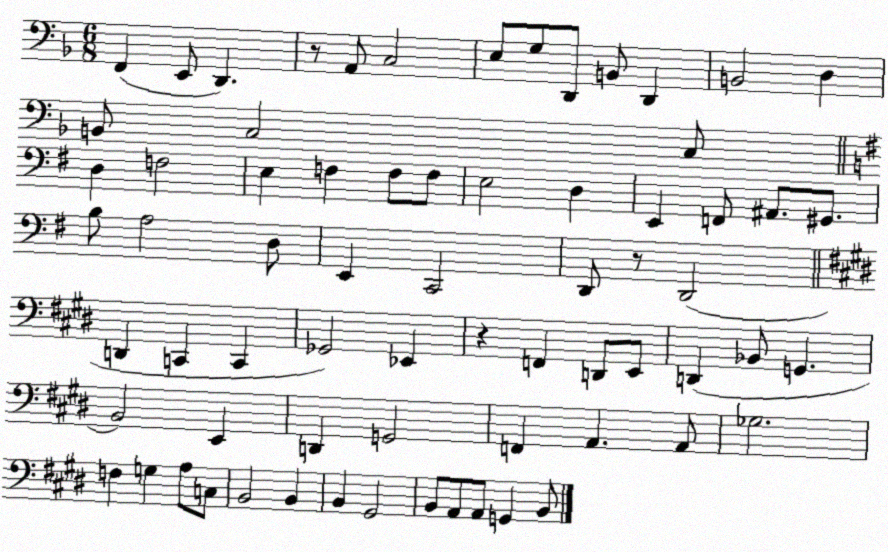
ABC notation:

X:1
T:
M:6/8
L:1/8
K:F clef=bass
(F,,2 E,, D,,3) | z A,, C,4 | E, G, D,, =B,, D,,2 | =B,,4 D,2 |
=B,, C,4 C, ||
K:Em clef=bass
D,2 =F,4 | E,2 =F,2 =F, =F, | E,4 D,2 | E,,2 =F,, ^A,,3/2 ^G,,3/2 |
B, A,4 D, | E,,2 C,,4 | D,, z (D,,4 ||
K:E clef=bass
=D,,2 =C,,2 =C,,2 | _G,,4) _E,,2 | z2 =F,,2 =D,, E,, | (=D,,2 _B,, =G,,3 |
B,,4) E,,2 | =D,,2 =G,,4 | =F,,2 A,,3 A,, | _G,6 |
=F,2 =G,2 A, =C, | B,,4 B,,2 | B,,2 G,,4 | B,, A,, A,, =G,,2 B,, |]